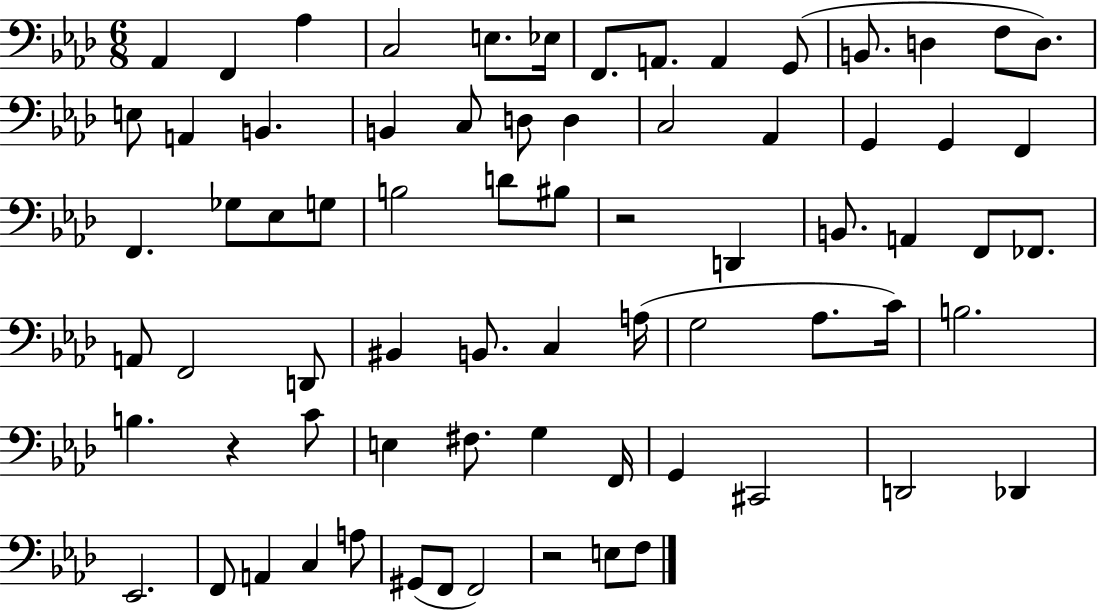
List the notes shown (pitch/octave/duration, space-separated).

Ab2/q F2/q Ab3/q C3/h E3/e. Eb3/s F2/e. A2/e. A2/q G2/e B2/e. D3/q F3/e D3/e. E3/e A2/q B2/q. B2/q C3/e D3/e D3/q C3/h Ab2/q G2/q G2/q F2/q F2/q. Gb3/e Eb3/e G3/e B3/h D4/e B#3/e R/h D2/q B2/e. A2/q F2/e Fb2/e. A2/e F2/h D2/e B#2/q B2/e. C3/q A3/s G3/h Ab3/e. C4/s B3/h. B3/q. R/q C4/e E3/q F#3/e. G3/q F2/s G2/q C#2/h D2/h Db2/q Eb2/h. F2/e A2/q C3/q A3/e G#2/e F2/e F2/h R/h E3/e F3/e